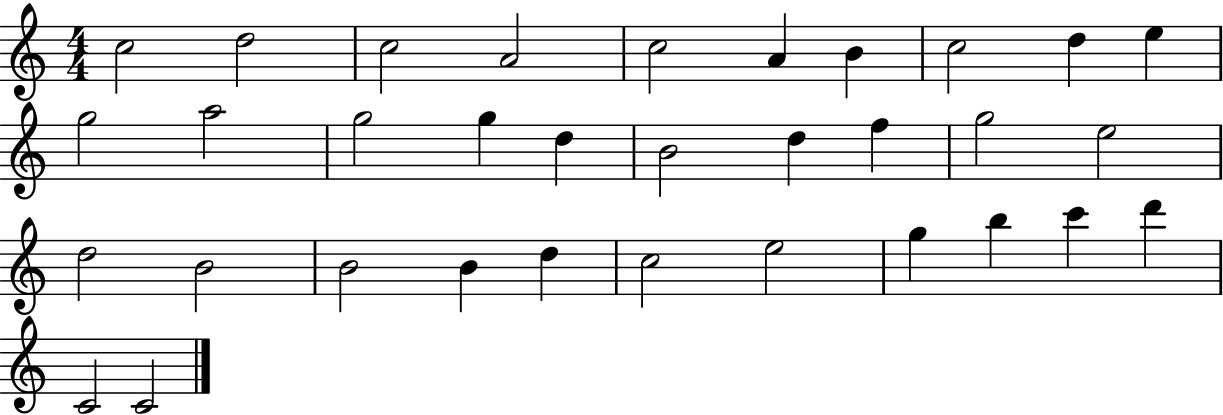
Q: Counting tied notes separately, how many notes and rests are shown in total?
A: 33